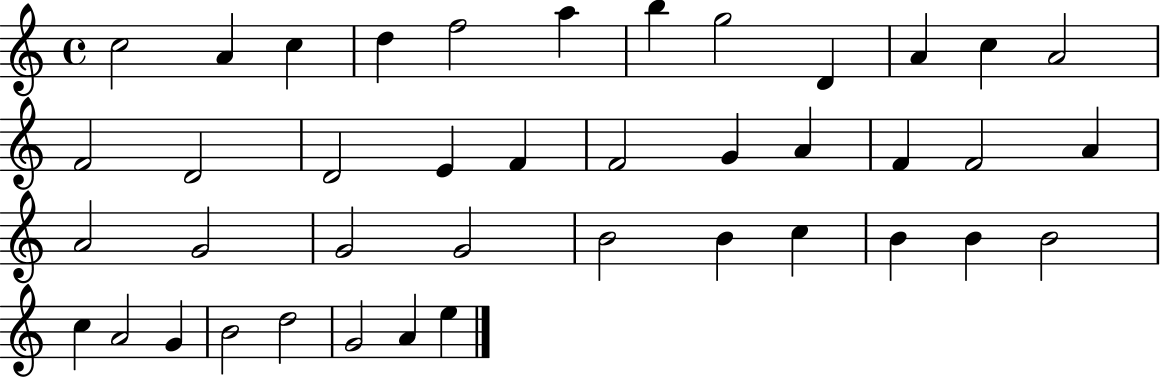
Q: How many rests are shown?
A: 0